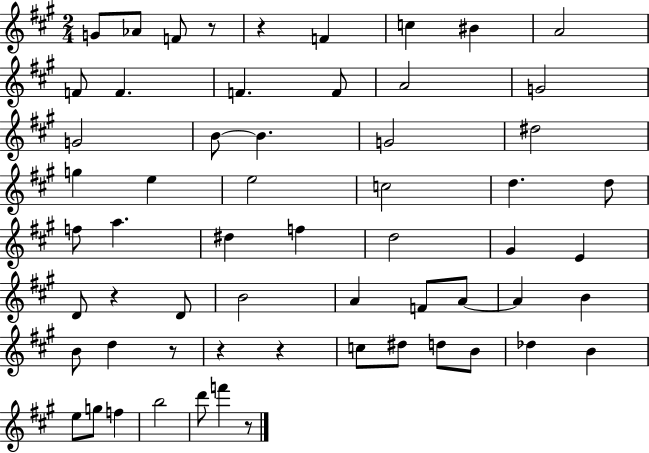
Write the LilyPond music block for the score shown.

{
  \clef treble
  \numericTimeSignature
  \time 2/4
  \key a \major
  g'8 aes'8 f'8 r8 | r4 f'4 | c''4 bis'4 | a'2 | \break f'8 f'4. | f'4. f'8 | a'2 | g'2 | \break g'2 | b'8~ b'4. | g'2 | dis''2 | \break g''4 e''4 | e''2 | c''2 | d''4. d''8 | \break f''8 a''4. | dis''4 f''4 | d''2 | gis'4 e'4 | \break d'8 r4 d'8 | b'2 | a'4 f'8 a'8~ | a'4 b'4 | \break b'8 d''4 r8 | r4 r4 | c''8 dis''8 d''8 b'8 | des''4 b'4 | \break e''8 g''8 f''4 | b''2 | d'''8 f'''4 r8 | \bar "|."
}